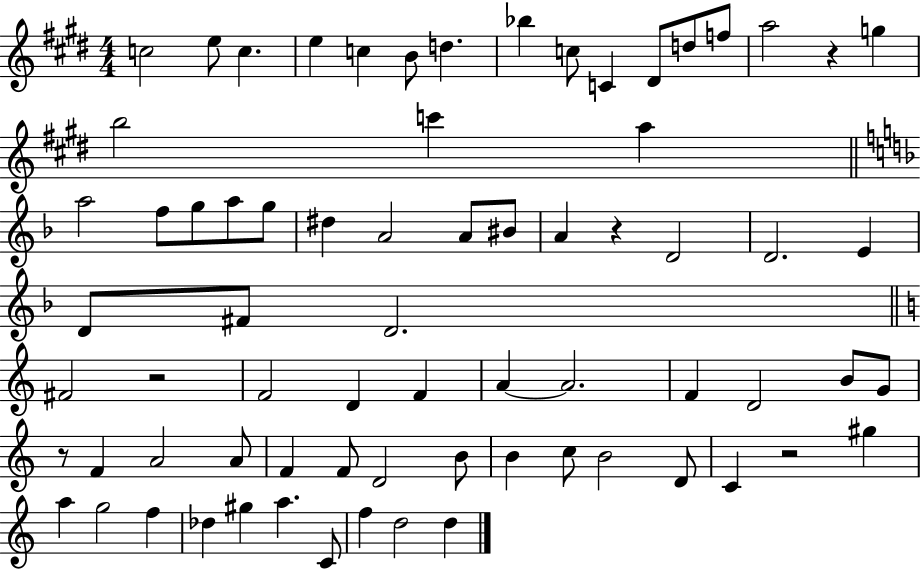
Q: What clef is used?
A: treble